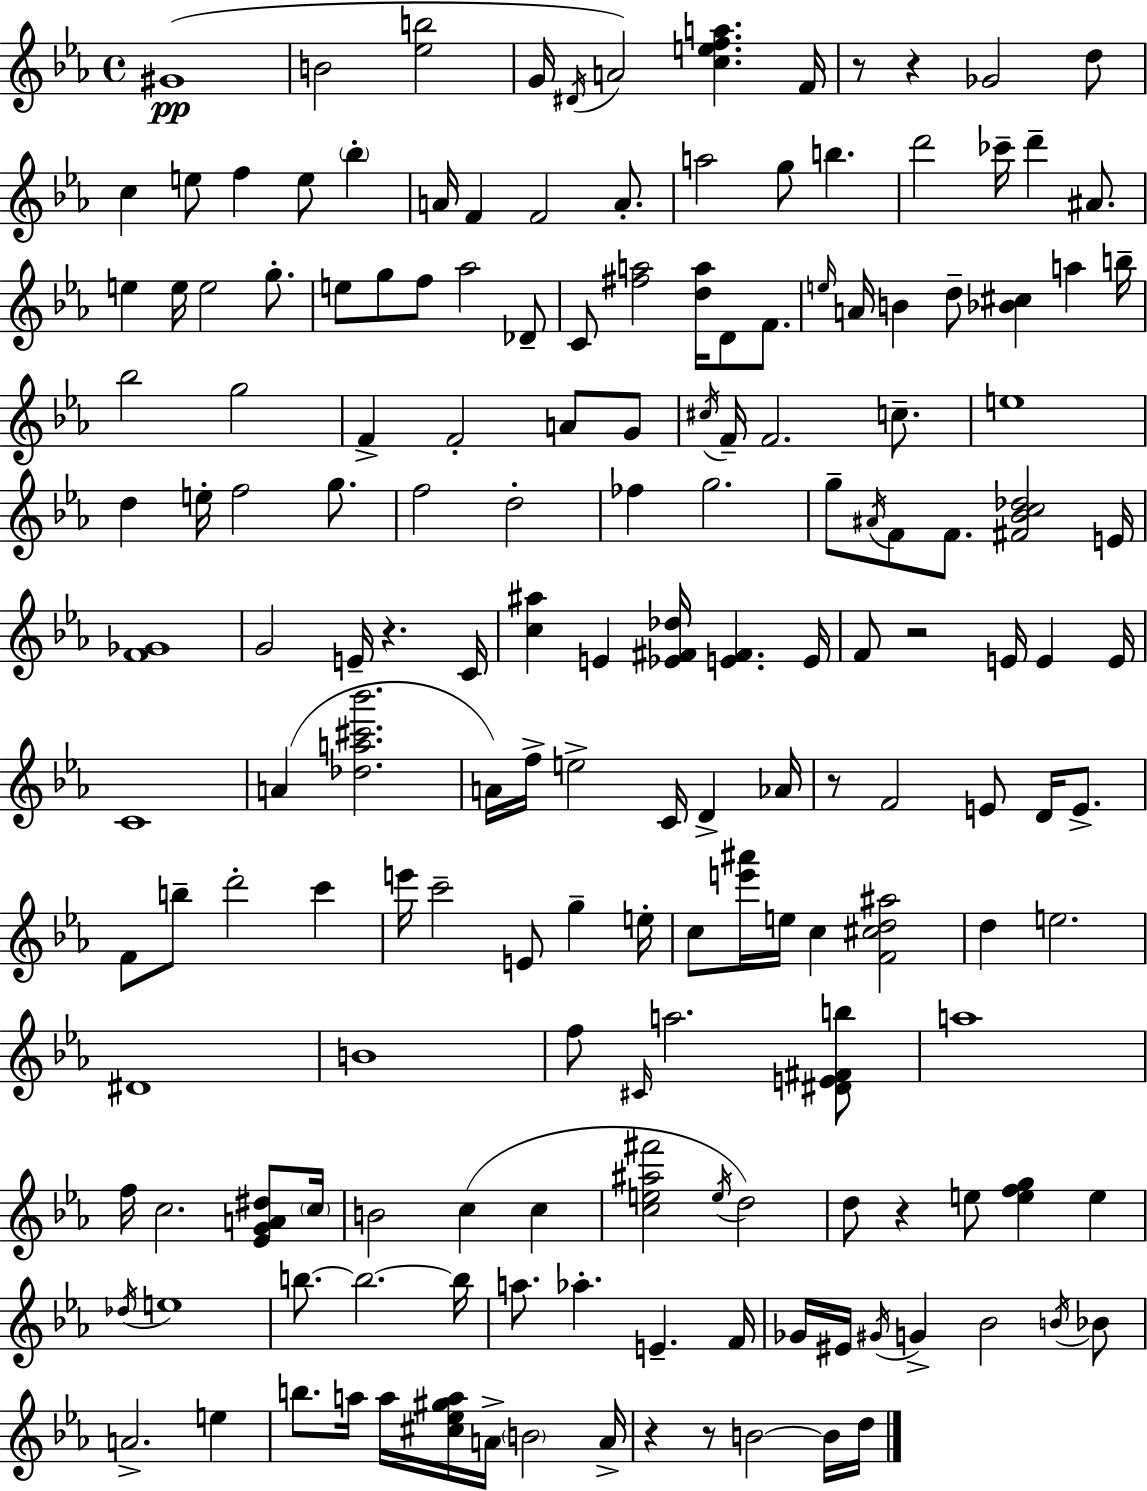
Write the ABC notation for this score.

X:1
T:
M:C
L:1/8
K:Cm
(!pp!^G8 | =B4 [e=b]4 | G/2 {/^D/2} =A4) [c=ef=a]3 F/2 | z z2 _G4 d |
c2 =e f2 =e .b2 | =A/2 F2 F4 .=A3/2 | =a4 g =b3 | d'4 !tenuto!_c'/2 !tenuto!d'2 ^A3/2 |
=e2 =e/2 =e4 .g3/2 | =e g f a4 !tenuto!_D | C [^f=a]4 [d=a]/2 D =F3/2 | {=e/2} =A/2 =B2 !tenuto!d [_B^c]2 =a2 !tenuto!=b/2 |
b4 g4 | !accent!F2 .F4 =A G | {/^c/2} !tenuto!F/2 F6 !tenuto!=c3/2 | =e8 |
d2 .=e/2 f4 g3/2 | f4 .d4 | _f2 g6 | !tenuto!g {/^A/2} F F3/2 [^FBc_d]4 =E/2 |
[F_G]8 | G4 !tenuto!=E/2 z3 C/2 | [c^a]2 =E2 [_E^F_d]/2 [=E^F]3 =E/2 | F z4 =E/2 =E2 =E/2 |
C8 | (=A2 [_d=a^c'b']6 | =A/2) !accent!f/2 !accent!=e4 C/2 !accent!D2 _A/2 | z F4 =E D/2 !accent!=E3/2 |
F !tenuto!=b .d'4 c'2 | =e'/2 !tenuto!c'4 =E !tenuto!g2 .=e/2 | c [=e'^a']/2 =e/2 c2 [F^cd^a]4 | d2 =e6 |
^D8 | =B8 | f {^C/2} =a6 [^D=E^F=b] | =a8 |
f/2 c6 [EG=A^d] c/2 | =B4 (c2 c2 | [c=e^a^f']4 {/=e/2} d4) | d z2 =e [=efg]2 =e2 |
{/_d/2} =e8 | =b3/2- =b6- =b/2 | =a3/2 ._a3 !tenuto!=E3 F/2 | _G/2 ^E/2 {/^G/2} !accent!=G2 B4 {/=B/2} _B |
!accent!=A6 =e2 | =b3/2 =a/2 =a/2 [^ce^g=a]/2 !accent!=A/2 =B4 !accent!=A/2 | z2 z =B4- =B/2 d/2 |]